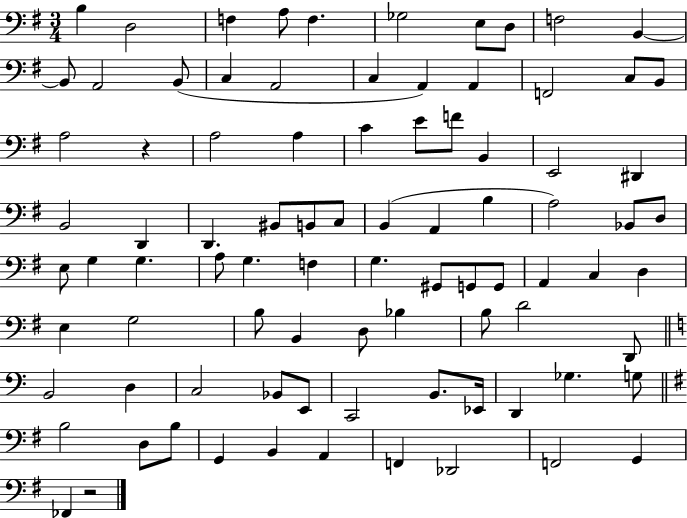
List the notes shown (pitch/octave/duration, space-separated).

B3/q D3/h F3/q A3/e F3/q. Gb3/h E3/e D3/e F3/h B2/q B2/e A2/h B2/e C3/q A2/h C3/q A2/q A2/q F2/h C3/e B2/e A3/h R/q A3/h A3/q C4/q E4/e F4/e B2/q E2/h D#2/q B2/h D2/q D2/q. B#2/e B2/e C3/e B2/q A2/q B3/q A3/h Bb2/e D3/e E3/e G3/q G3/q. A3/e G3/q. F3/q G3/q. G#2/e G2/e G2/e A2/q C3/q D3/q E3/q G3/h B3/e B2/q D3/e Bb3/q B3/e D4/h D2/e B2/h D3/q C3/h Bb2/e E2/e C2/h B2/e. Eb2/s D2/q Gb3/q. G3/e B3/h D3/e B3/e G2/q B2/q A2/q F2/q Db2/h F2/h G2/q Fb2/q R/h